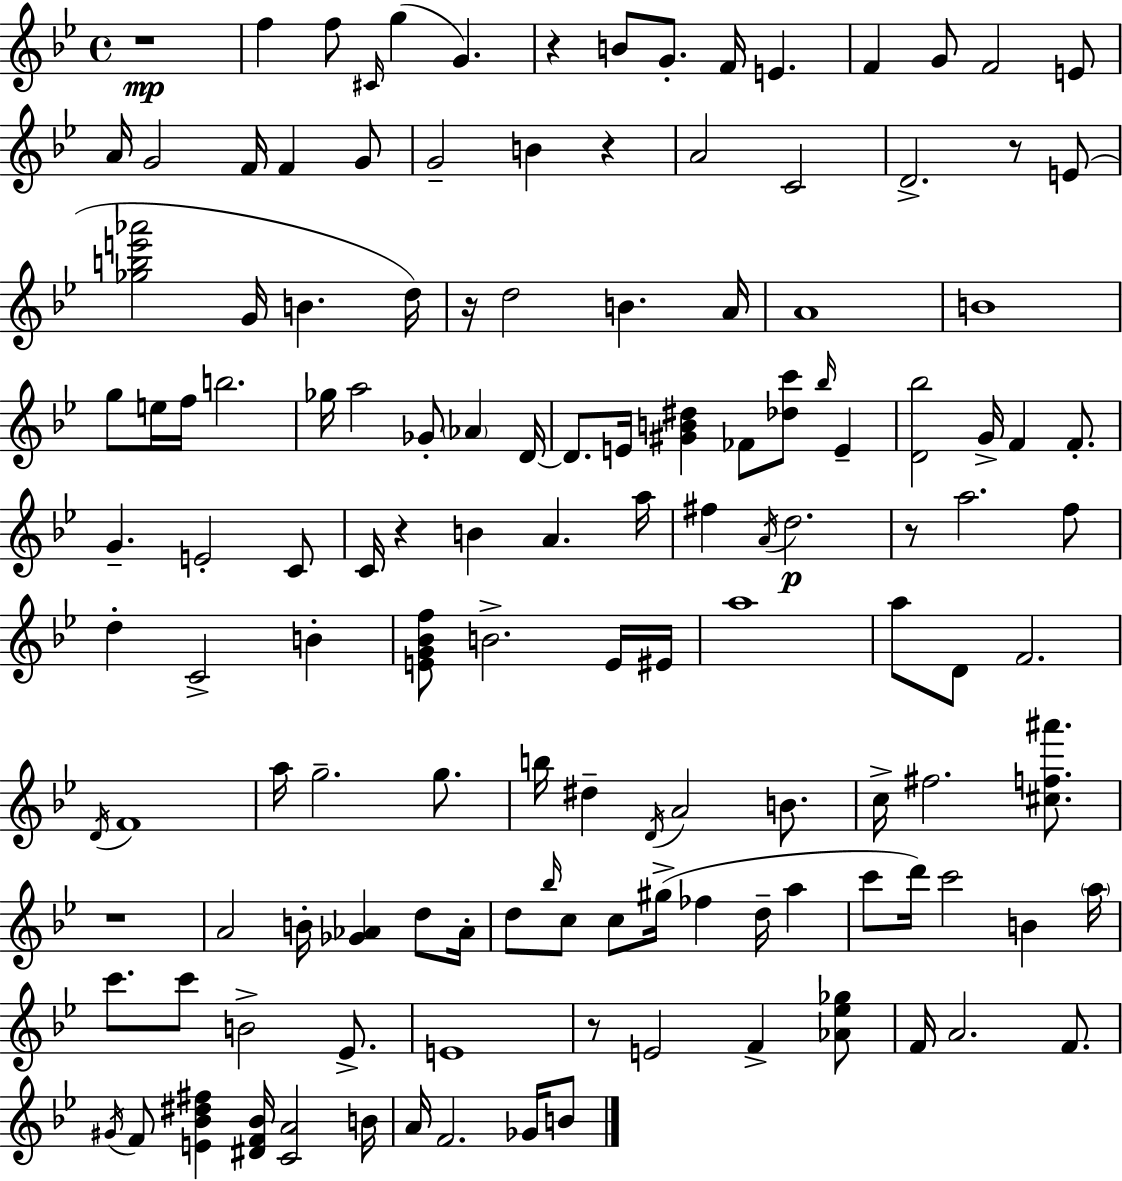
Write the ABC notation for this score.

X:1
T:
M:C
L:1/8
K:Bb
!mp!z8 | f2 f {^C/2} (g2 G3) | z2 =B .G3/2 F/2 =E3 | F2 G F4 =E |
A/2 G4 F/2 F2 G | !tenuto!G4 =B2 z2 | A4 C4 | !accent!D6 z (=E |
[_g=b=e'_a']4 =G/2 =B3 d/2) | z/2 d4 =B3 A/2 | A8 | =B8 |
g =e/2 f/2 =b6 | _g/2 a4 ._G _A2 D/2- | D3/2 =E/2 [^G=B^d]2 _F [_dc'] {_b/2} !tenuto!=E2 | [Db]4 !accent!G/2 F2 .F3/2 |
!tenuto!G3 .=E4 C | C/2 z2 =B2 A3 a/2 | ^f2 {/A/2} !p!d6 | z a6 f |
.d2 !accent!C4 .=B2 | [=EGBf] !accent!=B6 =E/2 ^E/2 | a8 | a D F6 |
{/D/2} F8 | a/2 !tenuto!g6 g3/2 | =b/2 !tenuto!^d2 {/=D/2} A4 =B3/2 | !accent!c/2 ^f6 [^c=f^a']3/2 |
z8 | A4 .=B/2 [_G_A]2 d ._A/2 | d {b/2} c c (!accent!^g/2 _f2 !tenuto!d/2 a2 | c' d'/2) c'4 =B2 a/2 |
c'3/2 c' !accent!=B4 !accent!E3/2 | =E8 | z =E4 !accent!F2 [_A_e_g] | F/2 A6 F3/2 |
{/^G/2} F [=EB^d^f]2 [^D=FB]/2 [CA]4 =B/2 | A/2 F6 _G/2 =B |]